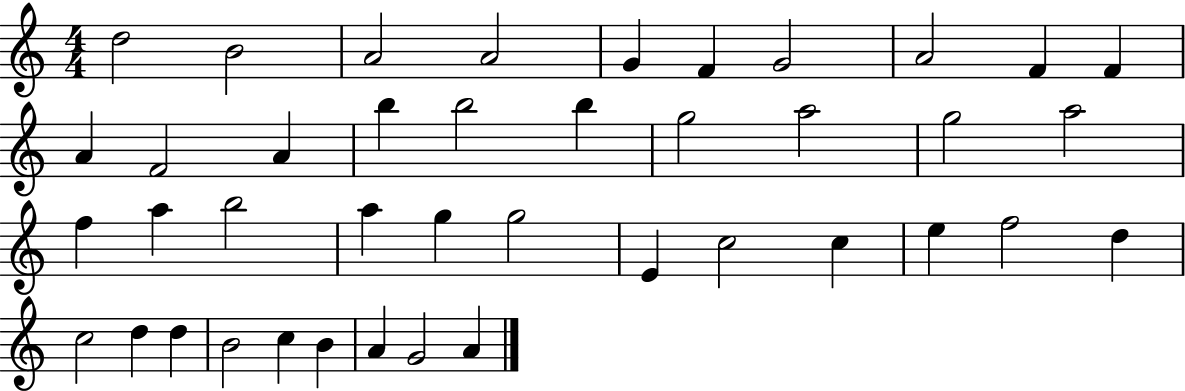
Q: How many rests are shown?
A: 0